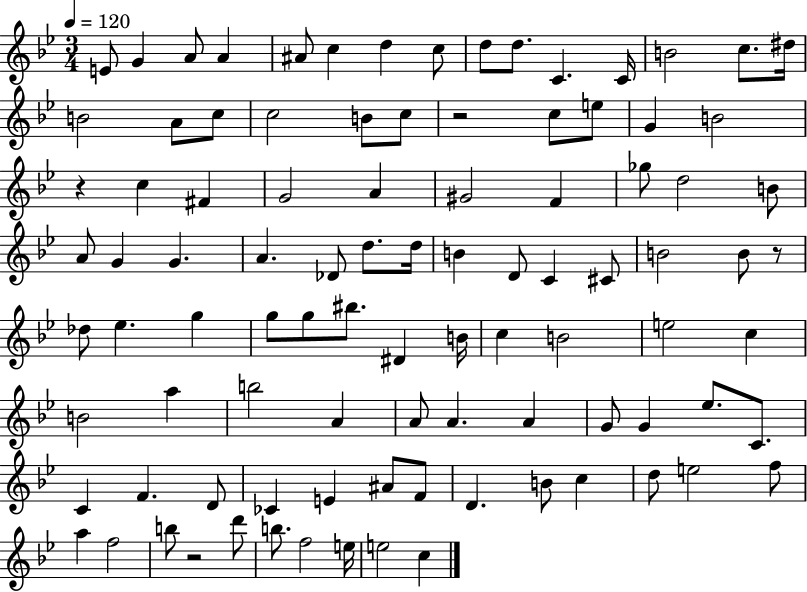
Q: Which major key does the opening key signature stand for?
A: Bb major